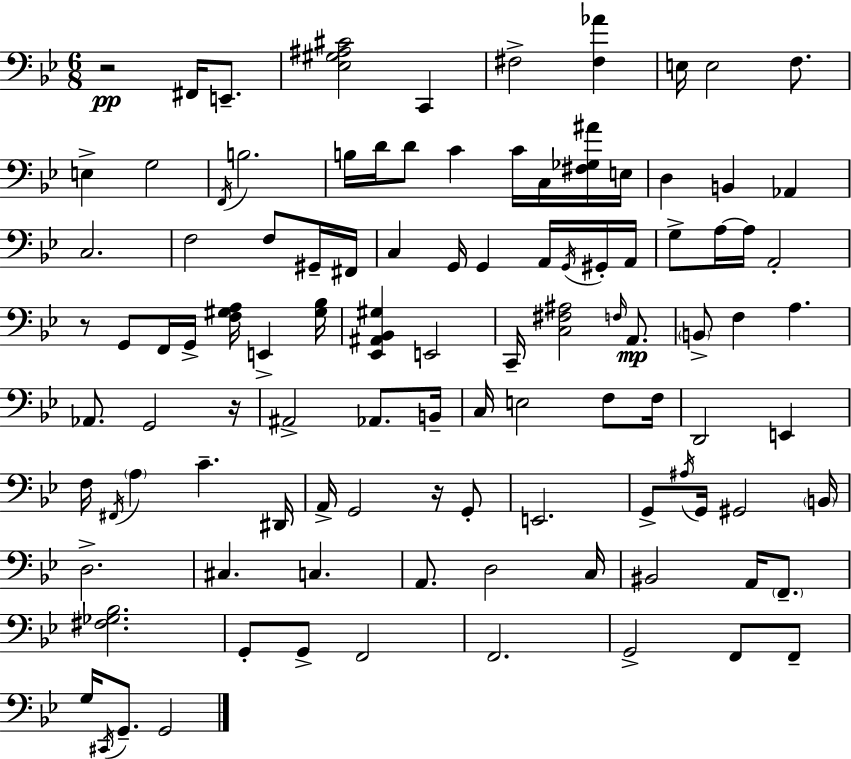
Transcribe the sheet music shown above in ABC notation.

X:1
T:
M:6/8
L:1/8
K:Gm clef=bass
!pp!z4 ^F,,/2 !tenuto!=E,,3/2 | [E,^G,^A,^C]4 =C,,2 | !accent!^F,4 [^F,_A]2 | =E,/2 =E,4 F,3/2 |
!accent!=E,2 G,4 | {/F,,/2} =B,6 | =B,/2 D/2 D C2 C/2 C,/2 [^F,_G,^A]/2 =E,/2 | D,2 =B,,2 _A,,2 |
C,6 | F,4 F, !tenuto!^G,,/2 ^F,,/2 | C,2 G,,/2 G,,2 A,,/2 {/G,,/2} .^G,,/2 A,,/2 | !accent!G, A,/2- A,/2 .A,,4 |
z G,, F,,/2 !accent!G,,/2 [F,^G,A,]/2 !accent!=E,,2 [^G,B,]/2 | [E,,^A,,B,,^G,]2 =E,,4 | !tenuto!C,,/2 [C,^F,^A,]4 {=F,/2} !mp!=A,,3/2 | !accent!=B,, F,2 A,3 |
_A,,3/2 G,,4 z/2 | !accent!^A,,4 _A,,3/2 !tenuto!=B,,/2 | C,/2 =E,4 F, F,/2 | D,,4 =E,,2 |
F,/2 {/^F,,/2} A,2 !tenuto!C3 ^D,,/2 | !accent!A,,/2 G,,4 z/2 .G,, | =E,,6 | !accent!G,, {/^A,/2} G,,/2 ^G,,4 =B,,/2 |
!accent!D,6 | ^C,3 =C,3 | A,,3/2 D,4 C,/2 | ^B,,4 A,,/2 !tenuto!F,,3/2 |
[^F,_G,B,]6 | .G,, !accent!G,, F,,4 | F,,6 | !accent!G,,4 F,, !tenuto!F,, |
G,/2 {/^C,,/2} !tenuto!G,,3/2 G,,4 |]